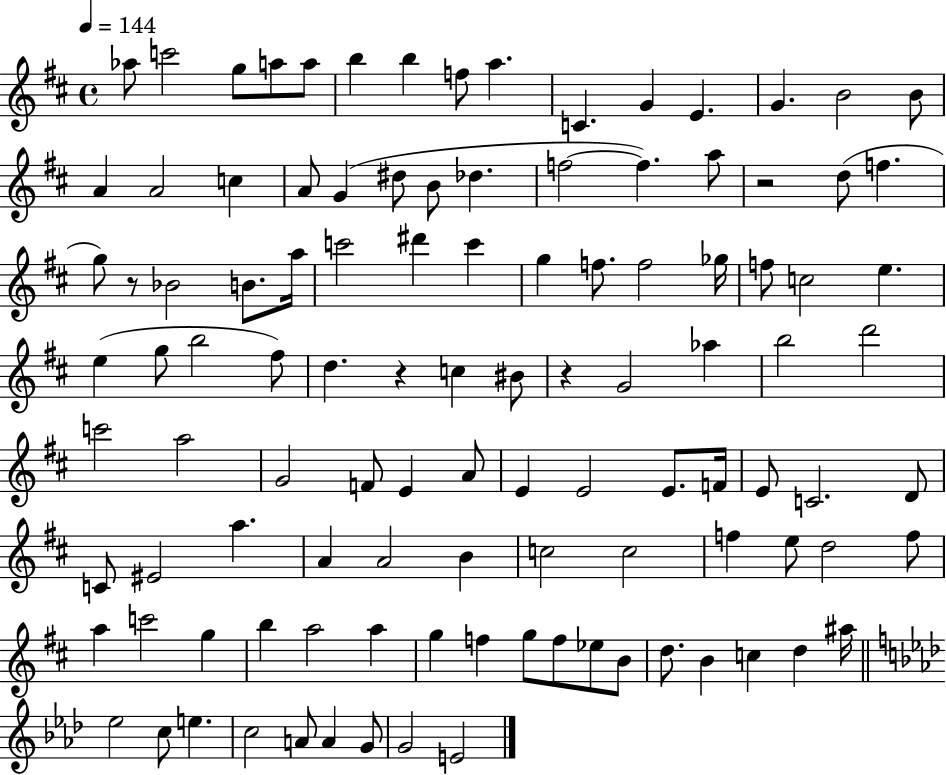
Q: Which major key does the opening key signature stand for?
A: D major